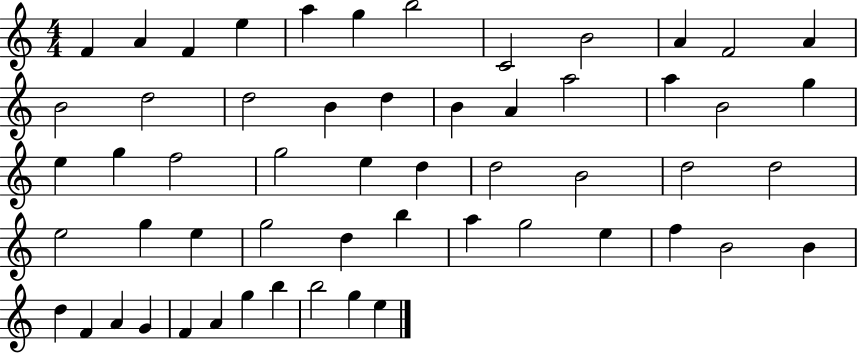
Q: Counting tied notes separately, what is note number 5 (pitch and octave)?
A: A5